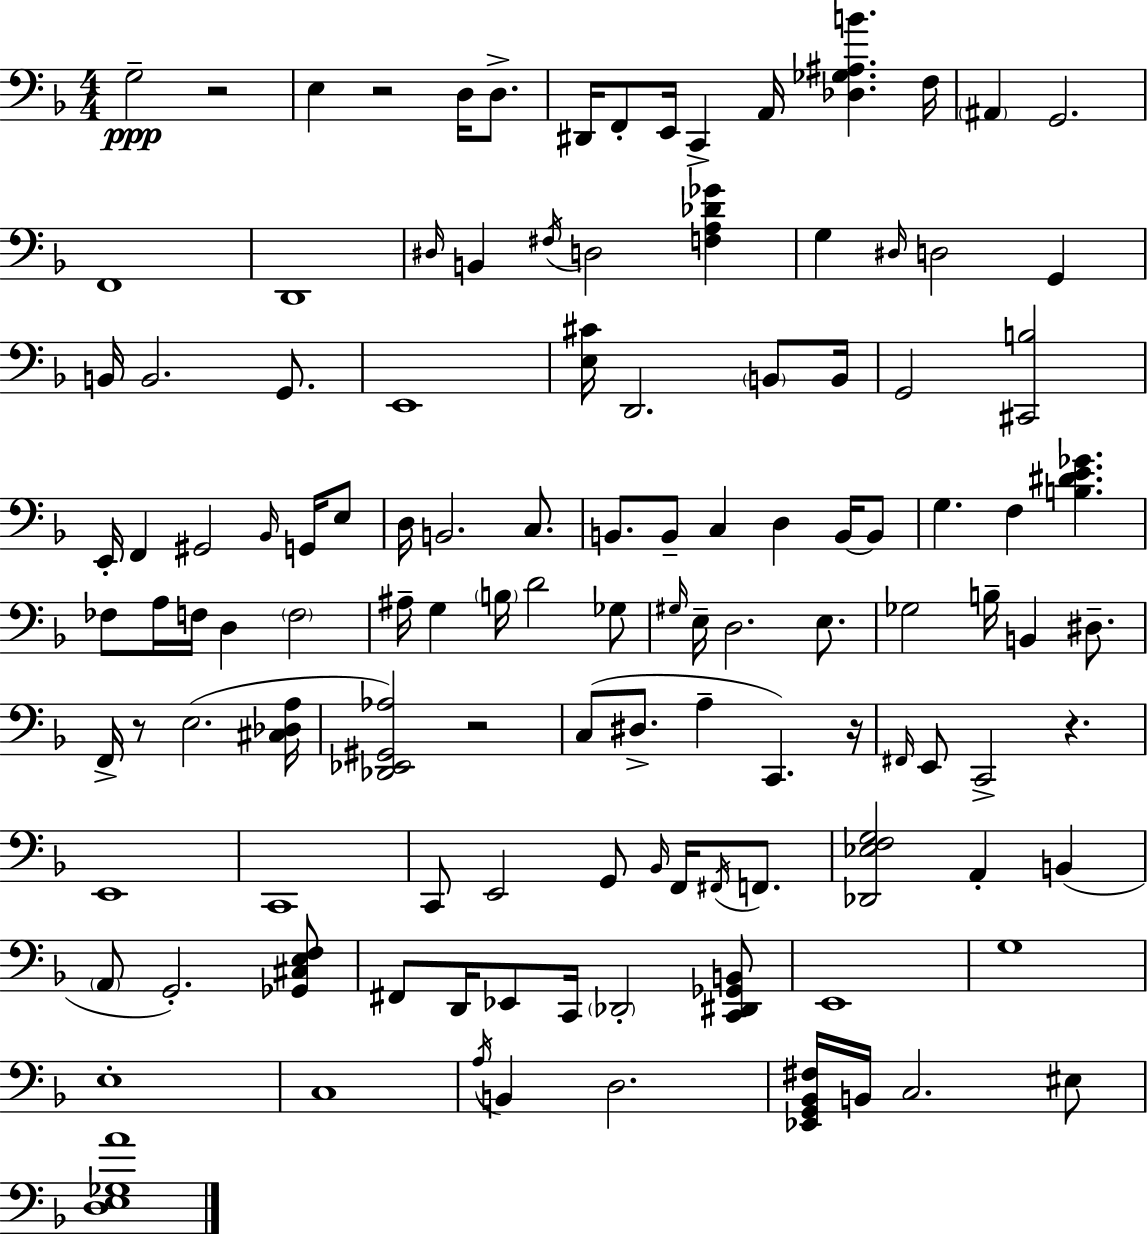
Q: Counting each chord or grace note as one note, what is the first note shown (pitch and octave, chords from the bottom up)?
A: G3